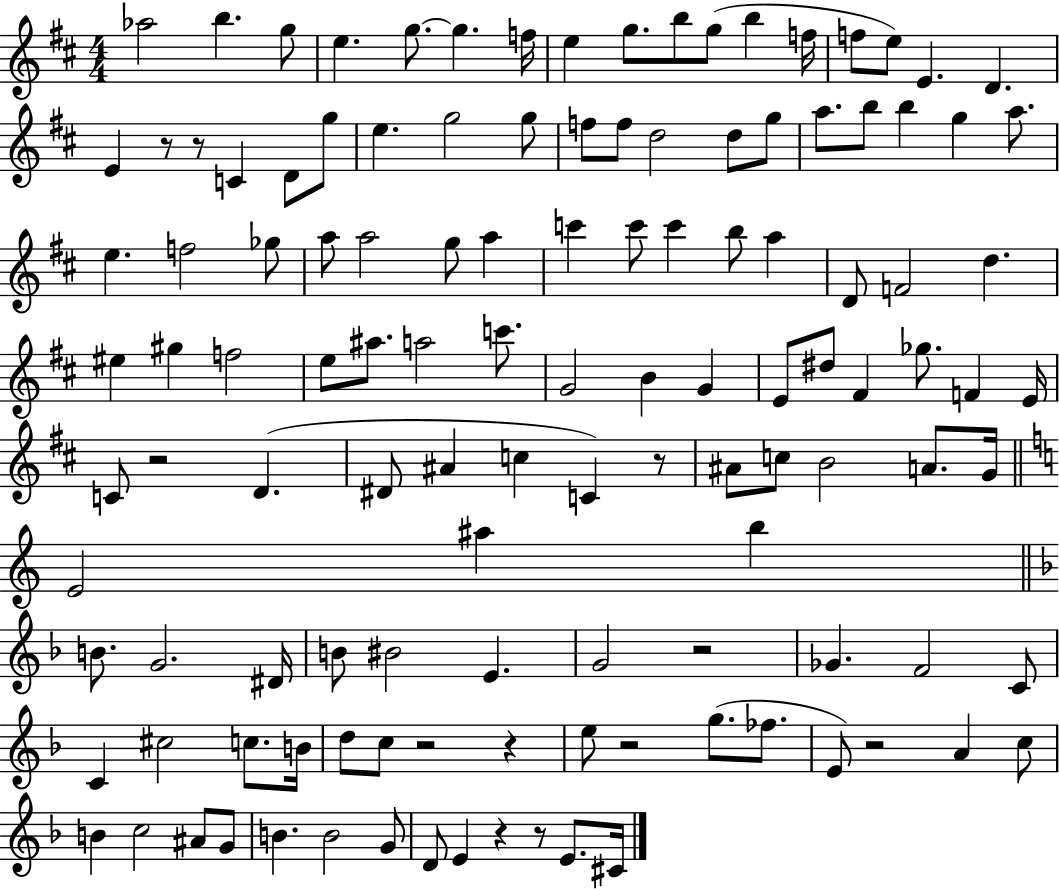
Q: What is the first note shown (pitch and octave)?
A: Ab5